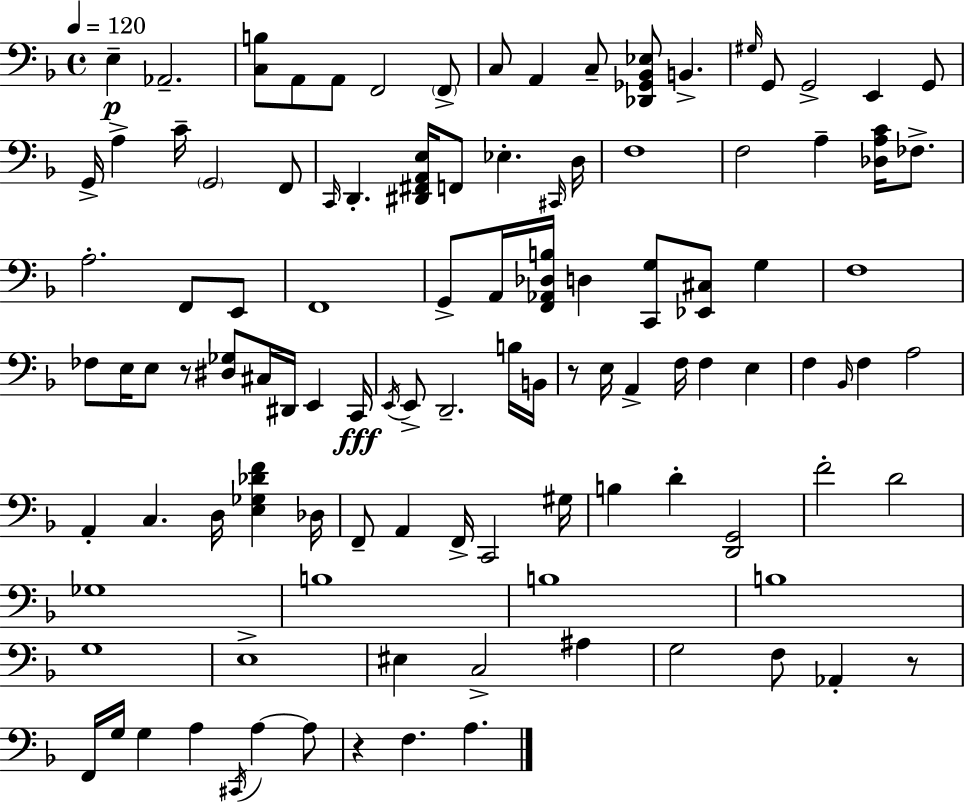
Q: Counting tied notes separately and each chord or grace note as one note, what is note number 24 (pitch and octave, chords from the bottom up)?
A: D2